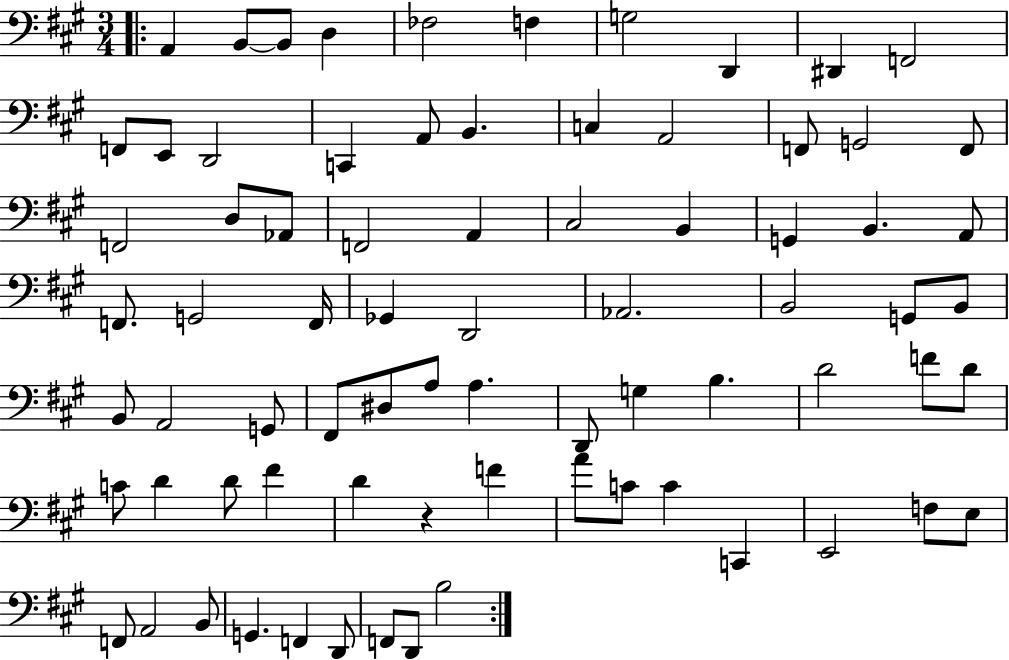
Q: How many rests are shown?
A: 1